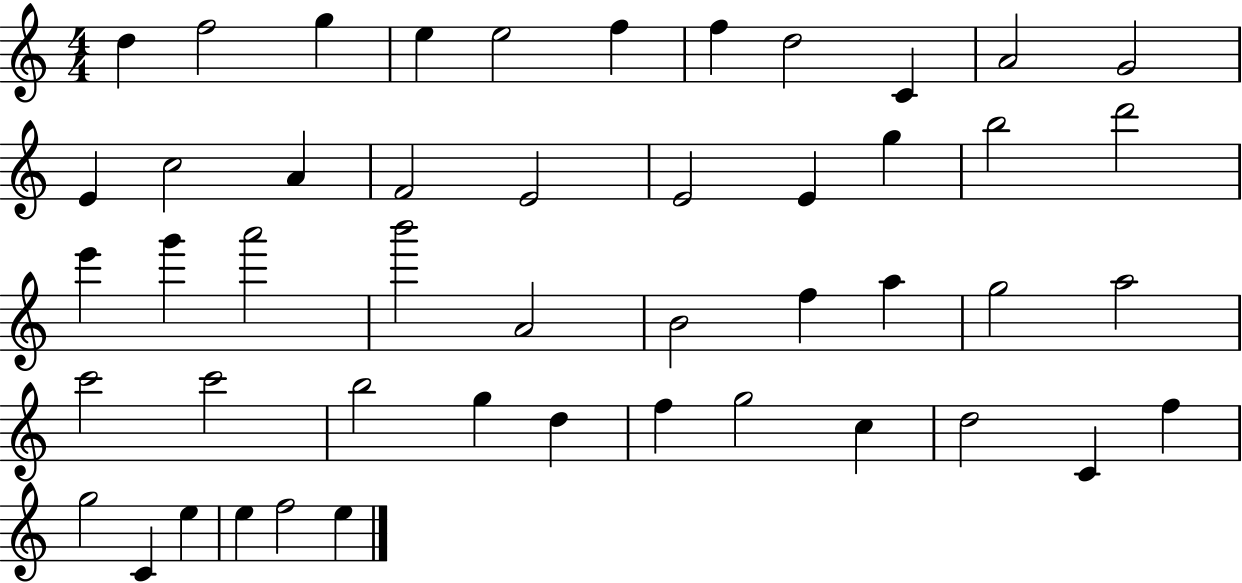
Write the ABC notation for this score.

X:1
T:
M:4/4
L:1/8
K:C
d2 f4 g2 | e2 e4 f2 | f2 d4 C2 | A4 G4 |
E2 c4 A2 | F4 E4 | E4 E2 g2 | b4 d'4 |
e'2 g'2 a'4 | b'4 A4 | B4 f2 a2 | g4 a4 |
c'4 c'4 | b4 g2 d2 | f2 g4 c2 | d4 C2 f2 |
g4 C2 e2 | e2 f4 e2 |]